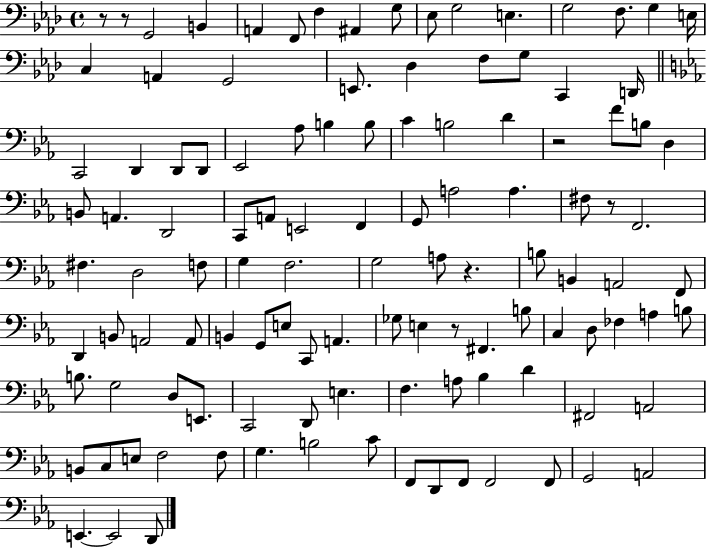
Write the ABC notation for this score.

X:1
T:
M:C
L:1/8
K:Ab clef=bass
z z G,,4 =B,,2 | =A,,2 F,, F,2 ^A,,2 G, | E, G,4 =E,3 | G,4 F,3/2 G,2 =E,/2 |
C,2 =A,,2 G,,4 | =E,,3/2 D,2 F, G, C,,2 =D,,/2 ||
K:Eb clef=bass
C,,4 D,,2 D,, D,, | E,,4 A, =B,2 =B, | C2 =B,4 D2 | z4 F =B, D,2 |
=B,, =A,,3 D,,4 | C,, =A,, =E,,4 F,,2 | G,, =A,4 =A,3 | ^F, z =F,,6 |
^F,3 D,4 =F, | G,2 F,6 | G,4 =A, z3 | =B, =B,,2 =A,,4 F,, |
D,,2 =B,, =A,,4 =A,, | =B,,2 G,, =E, C,, =A,,3 | _G, =E,2 z ^F,,3 =B, | C,2 D, _F,2 =A,2 =B, |
=B,3/2 G,4 D, =E,,3/2 | C,,4 D,, =E,3 | F,3 =A, B,2 D2 | ^F,,4 =A,,4 |
=B,, C, =E, F,4 F, | G,3 =B,4 C | F,, D,, F,, F,,4 F,, | G,,4 =A,,4 |
=E,,3- =E,,4 D,, |]